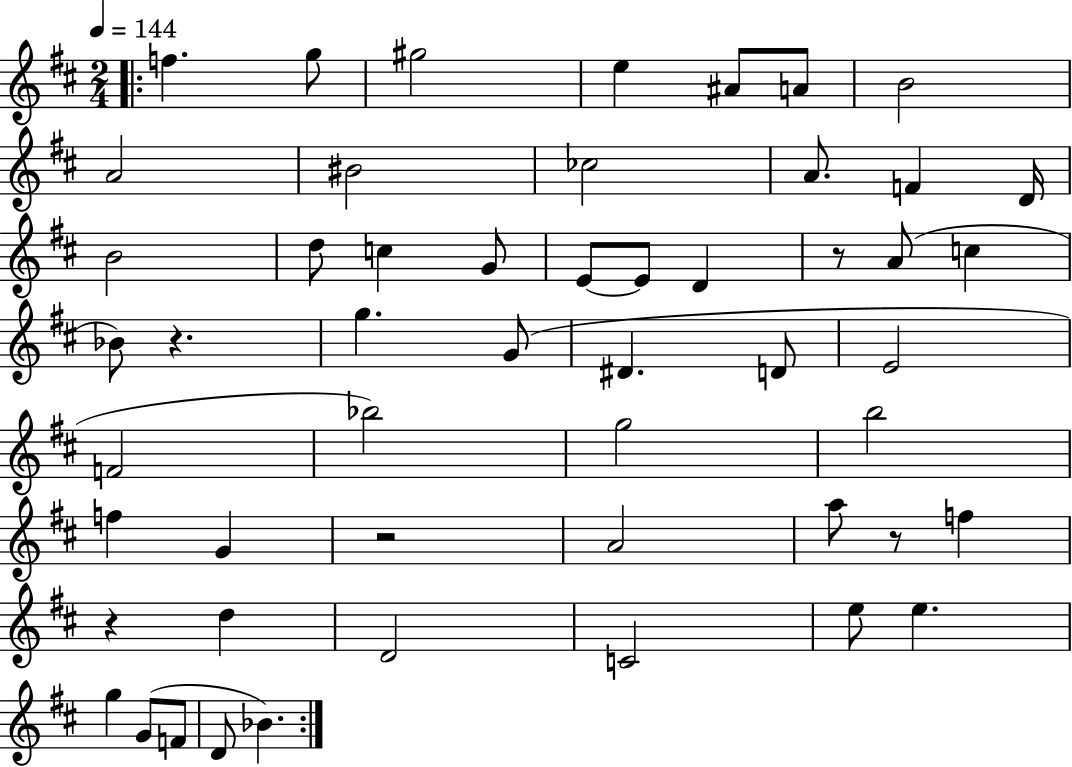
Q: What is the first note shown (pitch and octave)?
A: F5